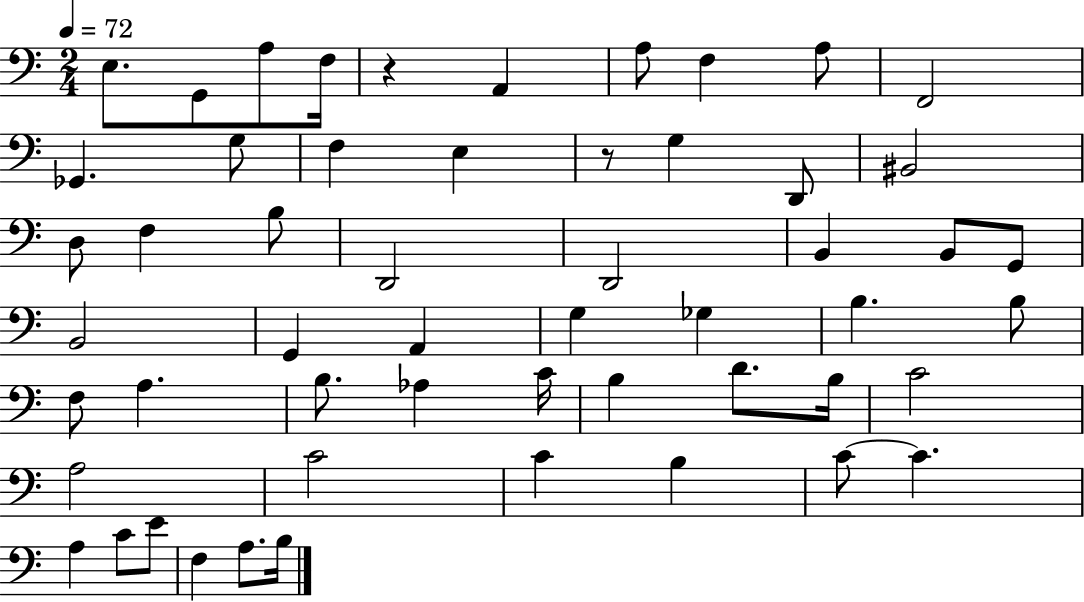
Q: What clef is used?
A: bass